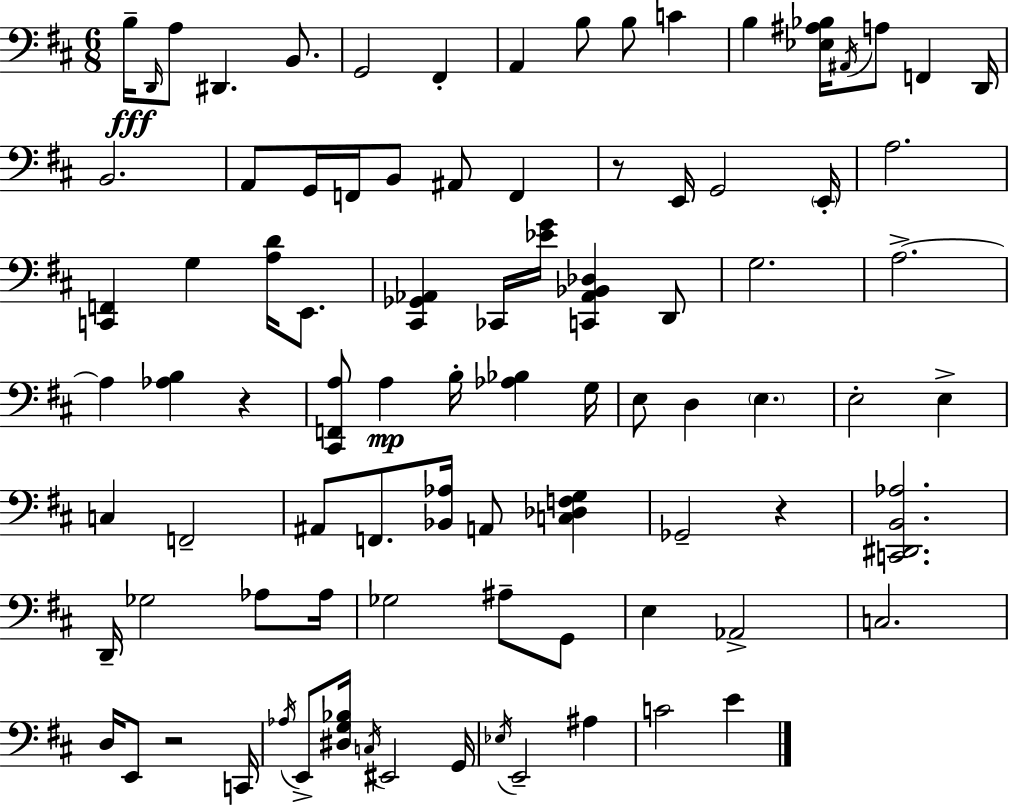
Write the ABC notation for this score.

X:1
T:
M:6/8
L:1/8
K:D clef=bass
!fff!!tenuto!B,/2 {D,,/2} A, ^D,,3 B,,3/2 | G,,4 .F,,2 | A,,2 B, B, =C2 | B,2 [_E,^A,_B,]/2 {/^A,,/2} =A, =F,,2 D,,/2 |
B,,6 | A,, G,,/2 =F,,/2 B,, ^A,, =F,,2 | z E,,/2 G,,4 .E,,/2 | A,6 |
[=C,,=F,,]2 G,2 [A,D]/2 E,,3/2 | [C,,_G,,_A,,]2 _C,,/2 [_E=G]/2 [=C,,_A,,_B,,_D,]2 =D,, | G,6 | !accent!A,6- |
A,2 [_A,B,]2 z2 | [C,,=F,,A,] !mp!A,2 .B,/2 [_A,_B,]2 G,/2 | E, D,2 E,3 | .E,4 !accent!E,2 |
=C,2 !tenuto!=F,,4 | ^A,, =F,,3/2 [_B,,_A,]/2 =A,, [=C,_D,=F,G,]2 | !tenuto!_G,,4 z2 | [=C,,^D,,B,,_A,]6 |
!tenuto!D,,/2 _G,4 _A, _A,/2 | _G,4 !tenuto!^A, =G,, | E,2 !accent!_A,,4 | =C,6 |
D,/2 E,, z4 =C,,/2 | {/_A,/2} !accent!E,, [^D,G,_B,]/2 {/=C,/2} ^E,,4 G,,/2 | {/_E,/2} !tenuto!=E,,4 ^A,2 | =C4 E2 |]